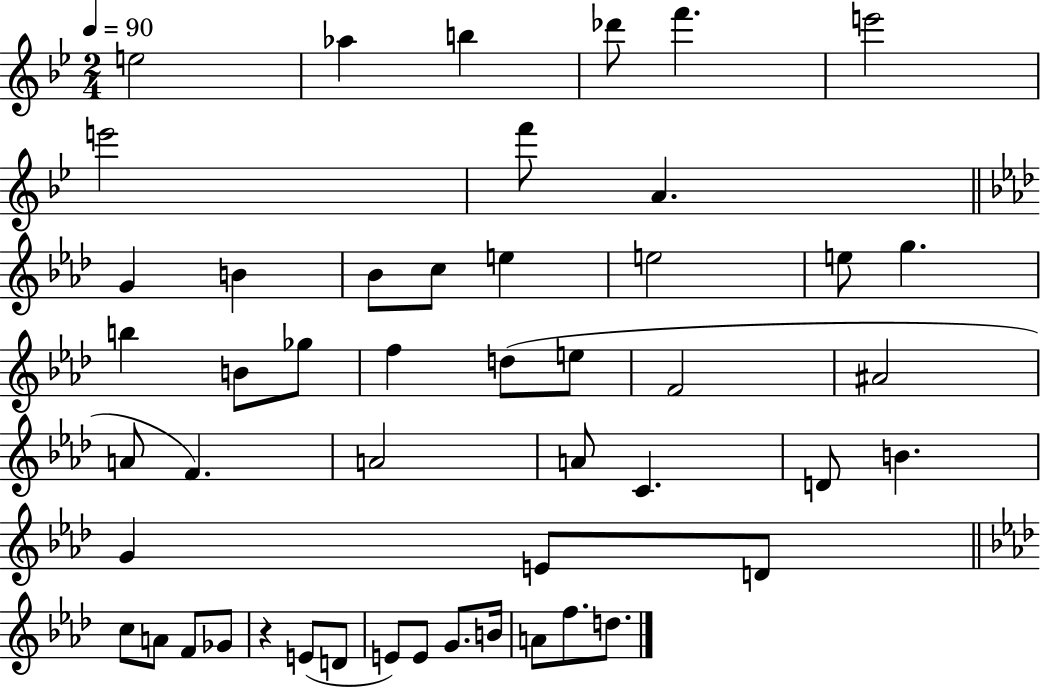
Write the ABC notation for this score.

X:1
T:
M:2/4
L:1/8
Q:1/4=90
K:Bb
=e4 | _a2 =b2 | _d' f'3 | =e'4 |
=e'4 | f' A3 ||
K:Ab
G2 =B2 | B c =e2 | =e4 | =e g3 |
=b2 =B _g | f2 (=d =e | F4 | ^A4 |
=A F3) | =A4 | =A C3 | =D =B3 |
G2 =E =D ||
K:Ab
c =A F _G | z2 (=E =D | =E) =E G3/2 =B/2 | =A f3/2 =d3/2 |]